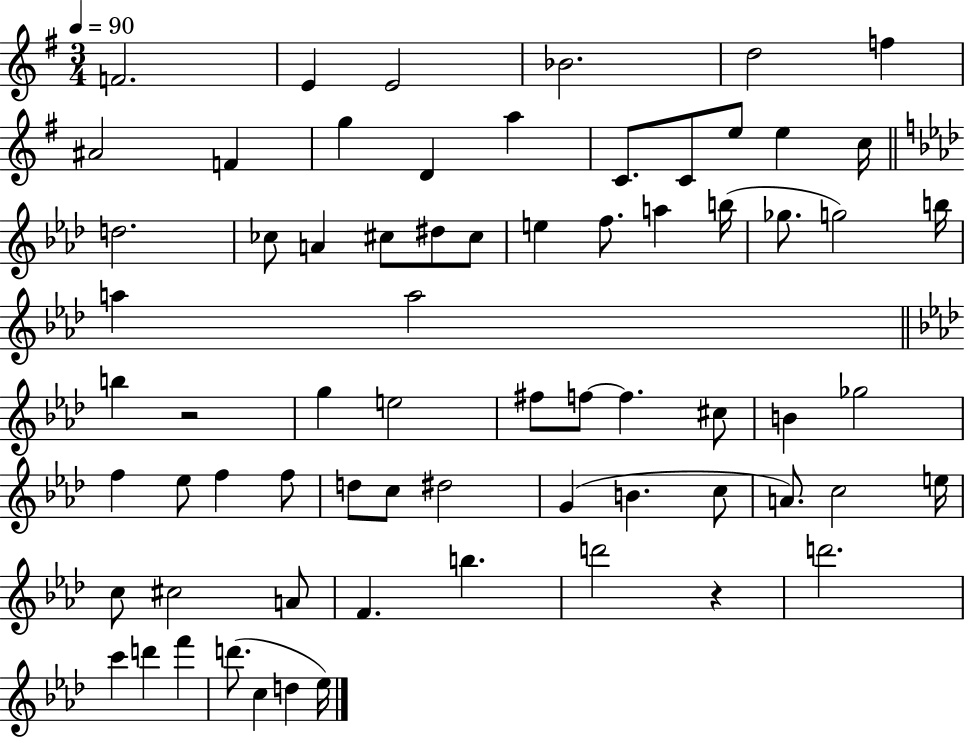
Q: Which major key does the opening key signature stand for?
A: G major